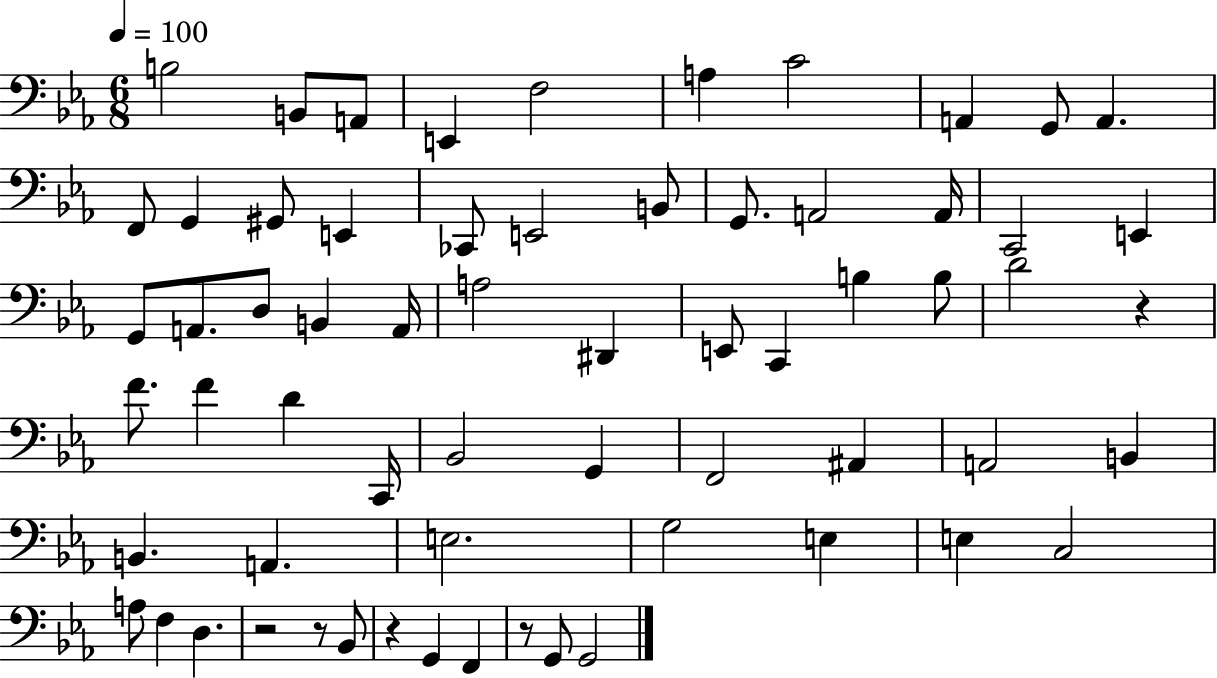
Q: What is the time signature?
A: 6/8